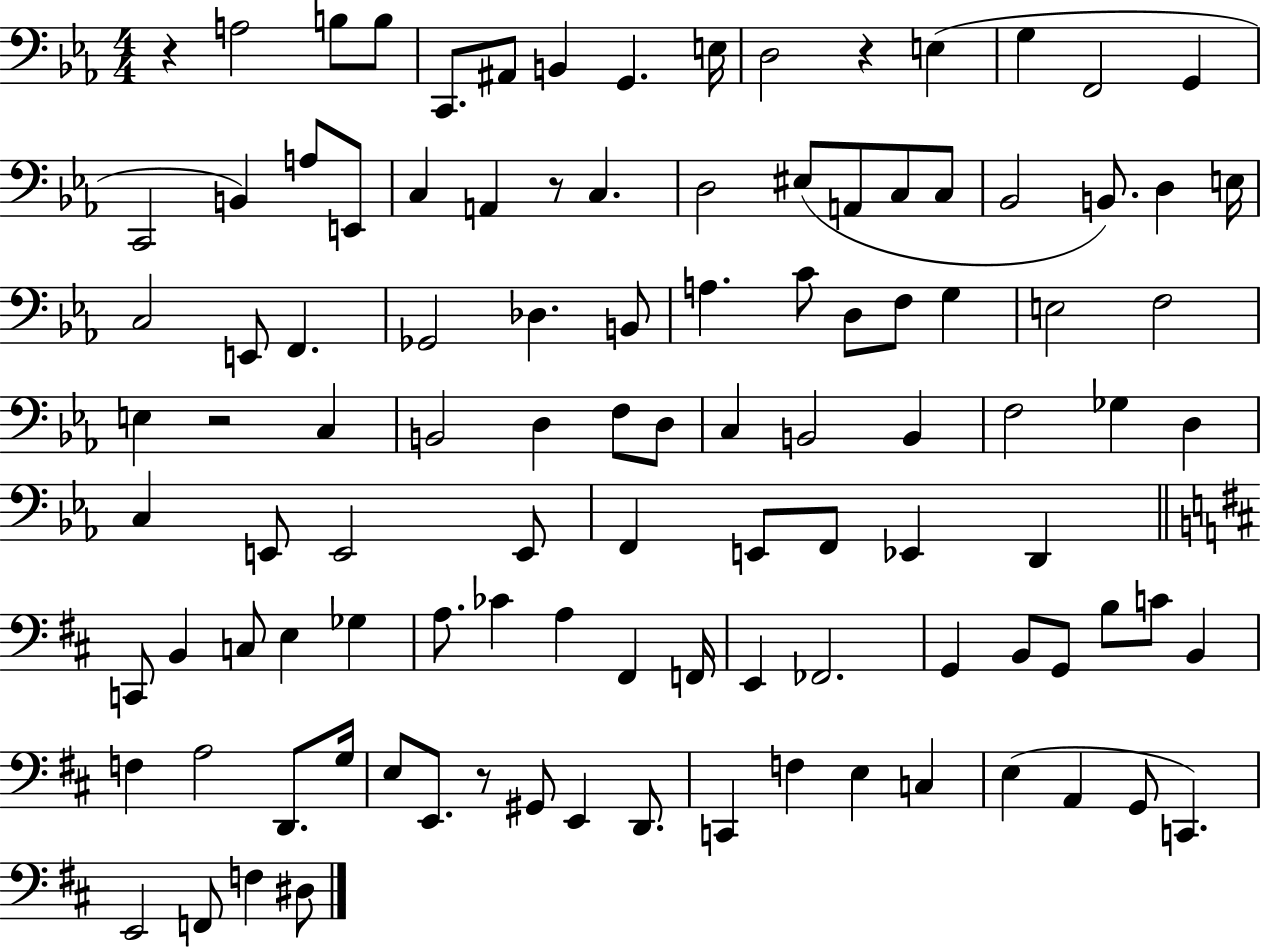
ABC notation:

X:1
T:
M:4/4
L:1/8
K:Eb clef=bass
z2 =A,4 =B, =B, | C,,3/2 ^A,, =B,,2 G,,3 =E,/2 | D,4 z2 (=E,2 | G,2 F,,4 G,,2 |
C,,4 =B,,2) =A, =E,, | C,2 =A,,2 z C,3 | D,4 (^E, =A,, C, C, | B,,4 =B,,3/2) D,2 =E,/2 |
C,4 =E,, F,,3 | _G,,4 _D,3 =B,, | =A,3 C D, F, G,2 | =E,4 F,4 |
=E,2 z4 C,2 | =B,,4 D,2 F, D, | C,2 =B,,4 =B,,2 | F,4 _G,2 D,2 |
C,2 =E,, =E,,4 =E,, | F,,2 =E,, F,, _E,,2 D,,2 ||
K:D clef=bass
=C,, B,,2 =C, E,2 _G,2 | A,3/2 _C2 A,2 F,,2 =F,,/2 | E,,2 _F,,6 | G,,2 B,, G,, B, =C B,,2 |
=F,2 A,4 D,,3/2 G,/2 | E, E,,3/2 z ^G,, E,,2 D,,3/2 | =C,,2 =F,2 E,2 =C,2 | (E,2 A,,2 G,, =C,,3) |
E,,4 =F,, =F,2 ^D, |]